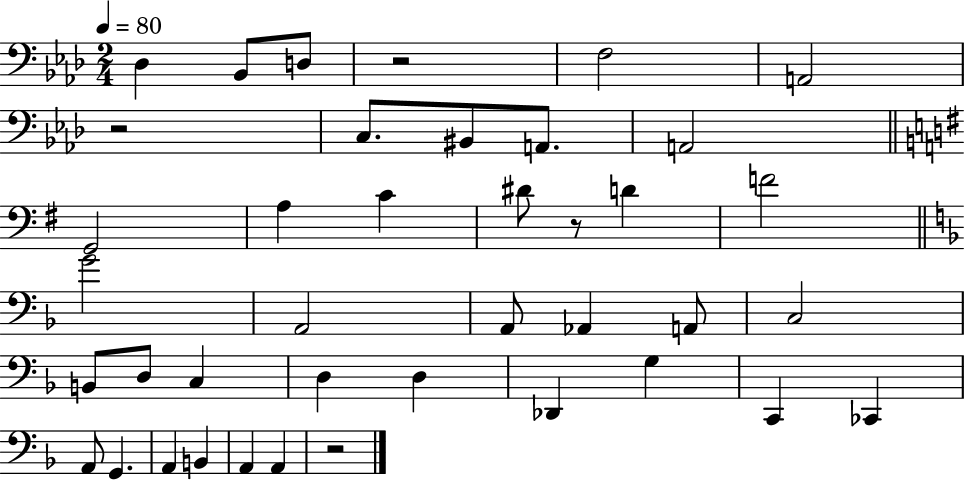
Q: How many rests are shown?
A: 4